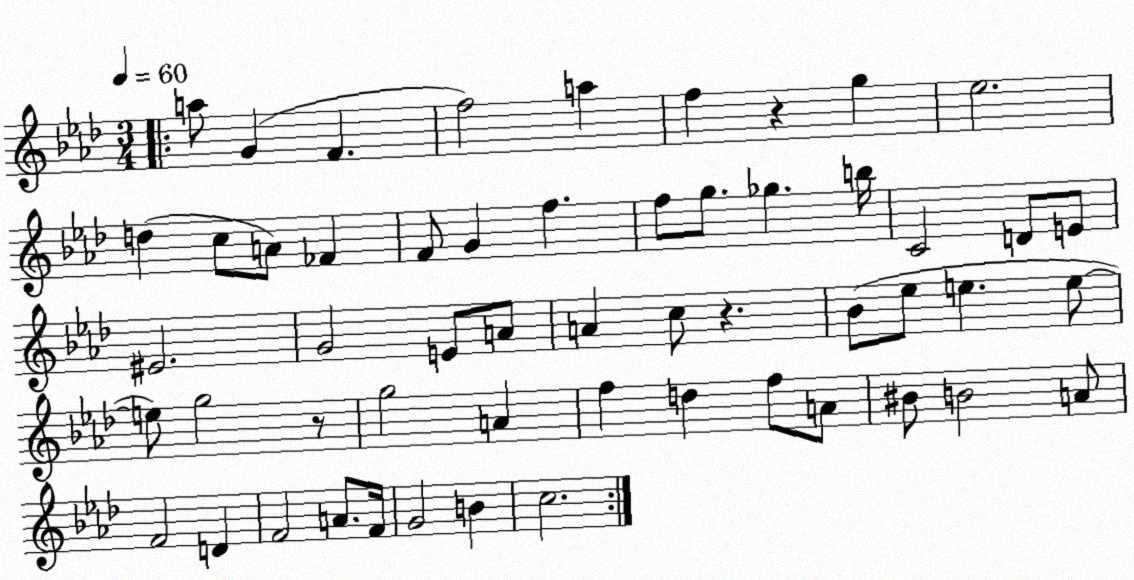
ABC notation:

X:1
T:
M:3/4
L:1/8
Q:1/4=60
K:Ab
|: =a (G2 F3 | f4) =a2 | f2 z2 g2 | e6 |
(=d2 c =A) _F2 | F G2 f3 | f g3/2 _g3 =b/2 | C4 =D =E |
^E6 | G4 =E =A | =A2 c z3 | (B e =e3 =e- |
=e) g4 z | g4 =A2 | f2 =d2 f =A | ^B =B4 =A |
F4 =D2 | F4 =A3/2 F/2 | G4 =B2 | c6 :|